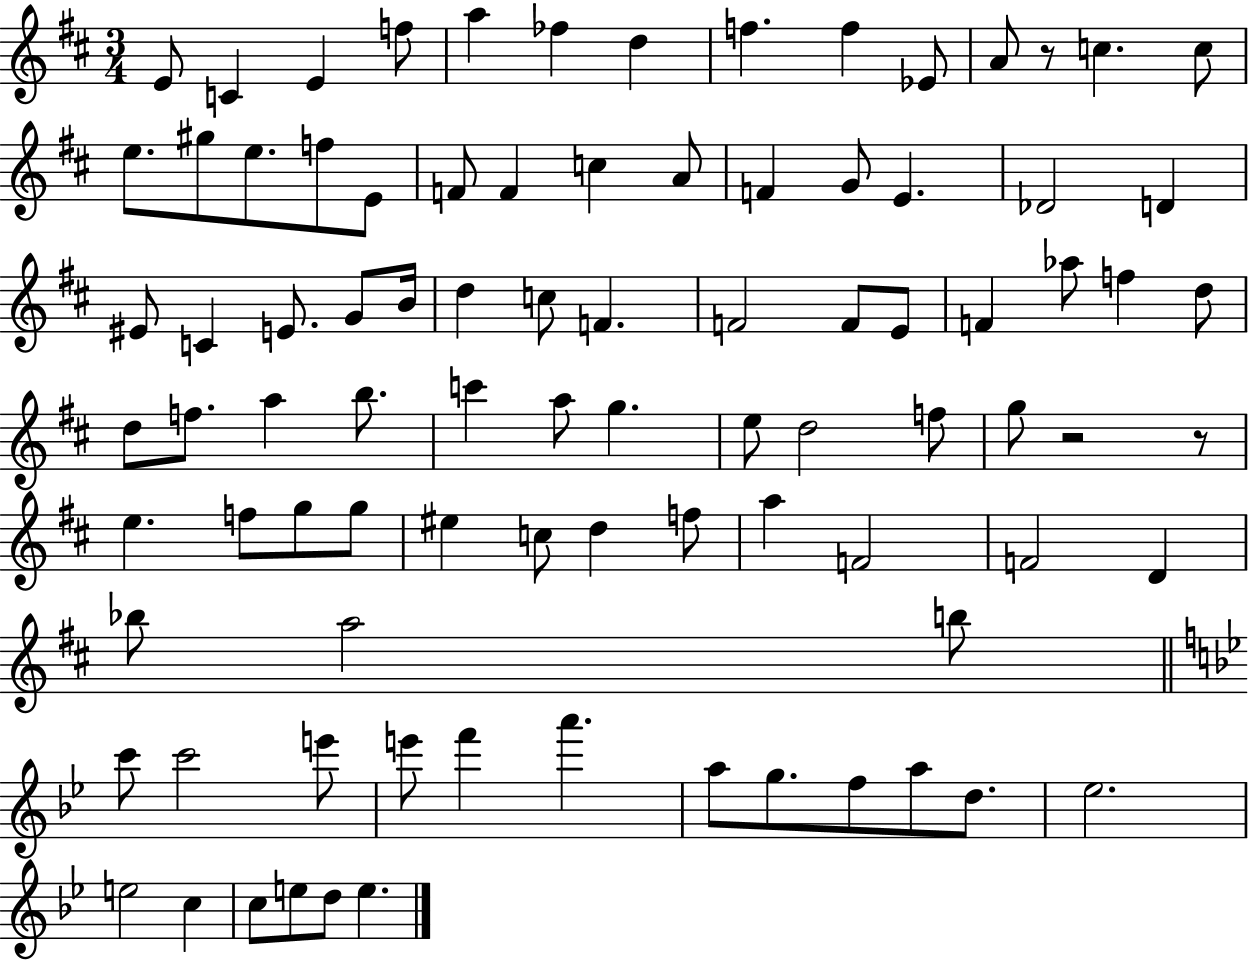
{
  \clef treble
  \numericTimeSignature
  \time 3/4
  \key d \major
  e'8 c'4 e'4 f''8 | a''4 fes''4 d''4 | f''4. f''4 ees'8 | a'8 r8 c''4. c''8 | \break e''8. gis''8 e''8. f''8 e'8 | f'8 f'4 c''4 a'8 | f'4 g'8 e'4. | des'2 d'4 | \break eis'8 c'4 e'8. g'8 b'16 | d''4 c''8 f'4. | f'2 f'8 e'8 | f'4 aes''8 f''4 d''8 | \break d''8 f''8. a''4 b''8. | c'''4 a''8 g''4. | e''8 d''2 f''8 | g''8 r2 r8 | \break e''4. f''8 g''8 g''8 | eis''4 c''8 d''4 f''8 | a''4 f'2 | f'2 d'4 | \break bes''8 a''2 b''8 | \bar "||" \break \key g \minor c'''8 c'''2 e'''8 | e'''8 f'''4 a'''4. | a''8 g''8. f''8 a''8 d''8. | ees''2. | \break e''2 c''4 | c''8 e''8 d''8 e''4. | \bar "|."
}